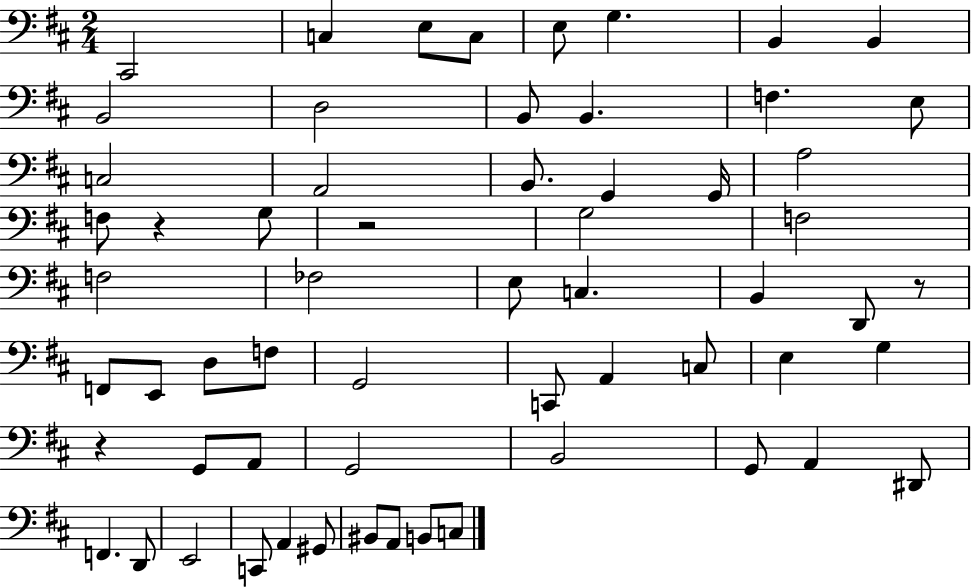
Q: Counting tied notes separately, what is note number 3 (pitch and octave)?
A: E3